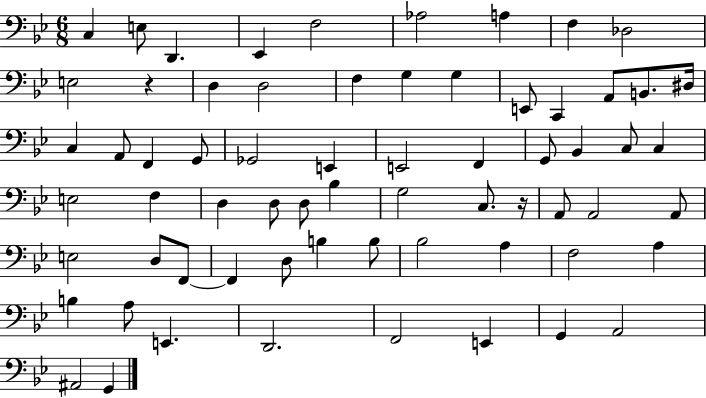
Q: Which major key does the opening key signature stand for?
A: Bb major